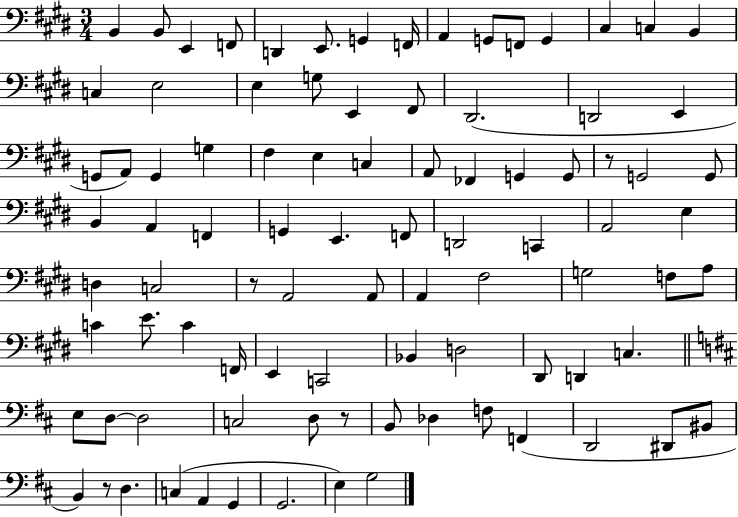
B2/q B2/e E2/q F2/e D2/q E2/e. G2/q F2/s A2/q G2/e F2/e G2/q C#3/q C3/q B2/q C3/q E3/h E3/q G3/e E2/q F#2/e D#2/h. D2/h E2/q G2/e A2/e G2/q G3/q F#3/q E3/q C3/q A2/e Fb2/q G2/q G2/e R/e G2/h G2/e B2/q A2/q F2/q G2/q E2/q. F2/e D2/h C2/q A2/h E3/q D3/q C3/h R/e A2/h A2/e A2/q F#3/h G3/h F3/e A3/e C4/q E4/e. C4/q F2/s E2/q C2/h Bb2/q D3/h D#2/e D2/q C3/q. E3/e D3/e D3/h C3/h D3/e R/e B2/e Db3/q F3/e F2/q D2/h D#2/e B#2/e B2/q R/e D3/q. C3/q A2/q G2/q G2/h. E3/q G3/h